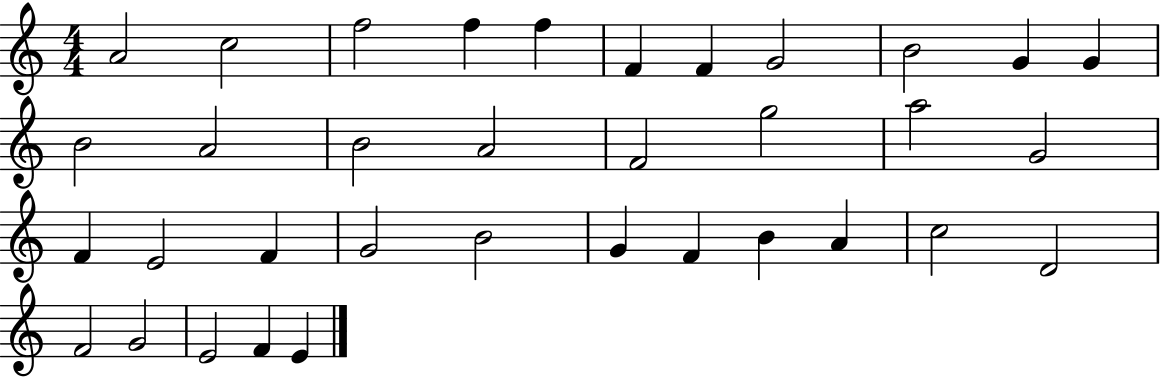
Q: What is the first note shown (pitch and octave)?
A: A4